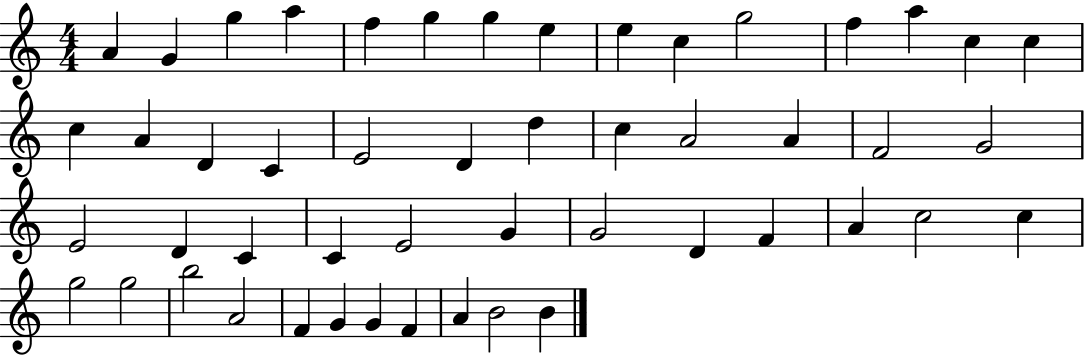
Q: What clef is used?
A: treble